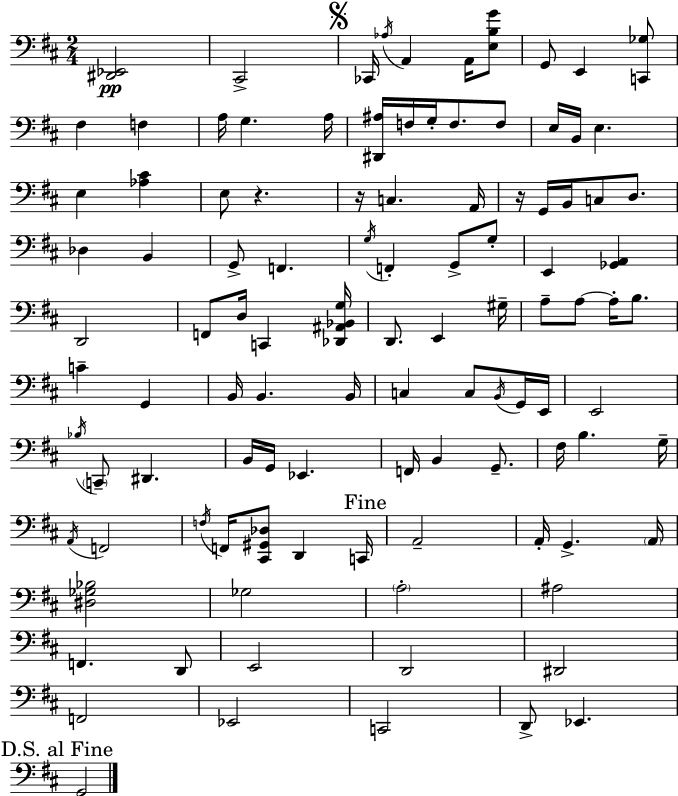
{
  \clef bass
  \numericTimeSignature
  \time 2/4
  \key d \major
  <dis, ees,>2\pp | cis,2-> | \mark \markup { \musicglyph "scripts.segno" } ces,16 \acciaccatura { aes16 } a,4 a,16 <e b g'>8 | g,8 e,4 <c, ges>8 | \break fis4 f4 | a16 g4. a16 | <dis, ais>16 f16 g16-. f8. f8 | e16 b,16 e4. | \break e4 <aes cis'>4 | e8 r4. | r16 c4. a,16 | r16 g,16 b,16 c8 d8. | \break des4 b,4 | g,8-> f,4. | \acciaccatura { g16 } f,4-. g,8-> g8-. | e,4 <ges, a,>4 | \break d,2 | f,8 d16 c,4 <des, ais, bes, g>16 | d,8. e,4 gis16-- | a8-- a8~ a16-. b8. | \break c'4-- g,4 | b,16 b,4. b,16 | c4 c8 \acciaccatura { b,16 } g,16 e,16 | e,2 | \break \acciaccatura { bes16 } \parenthesize c,8-- dis,4. | b,16 g,16 ees,4. | f,16 b,4 g,8.-- | fis16 b4. g16-- | \break \acciaccatura { a,16 } f,2 | \acciaccatura { f16 } f,16 <cis, gis, des>8 d,4 c,16 | \once \override Score.RehearsalMark.break-visibility = #begin-of-line-invisible \once \override Score.RehearsalMark.self-alignment-X = #RIGHT \mark "Fine" a,2-- | a,16-. g,4.-> \parenthesize a,16 | \break <dis ges bes>2 | ges2 | \parenthesize a2-. | ais2 | \break f,4. d,8 | e,2 | d,2 | dis,2 | \break f,2 | ees,2 | c,2 | d,8-> ees,4. | \break g,2 | \once \override Score.RehearsalMark.break-visibility = #begin-of-line-invisible \once \override Score.RehearsalMark.self-alignment-X = #RIGHT \mark "D.S. al Fine" \bar "|."
}